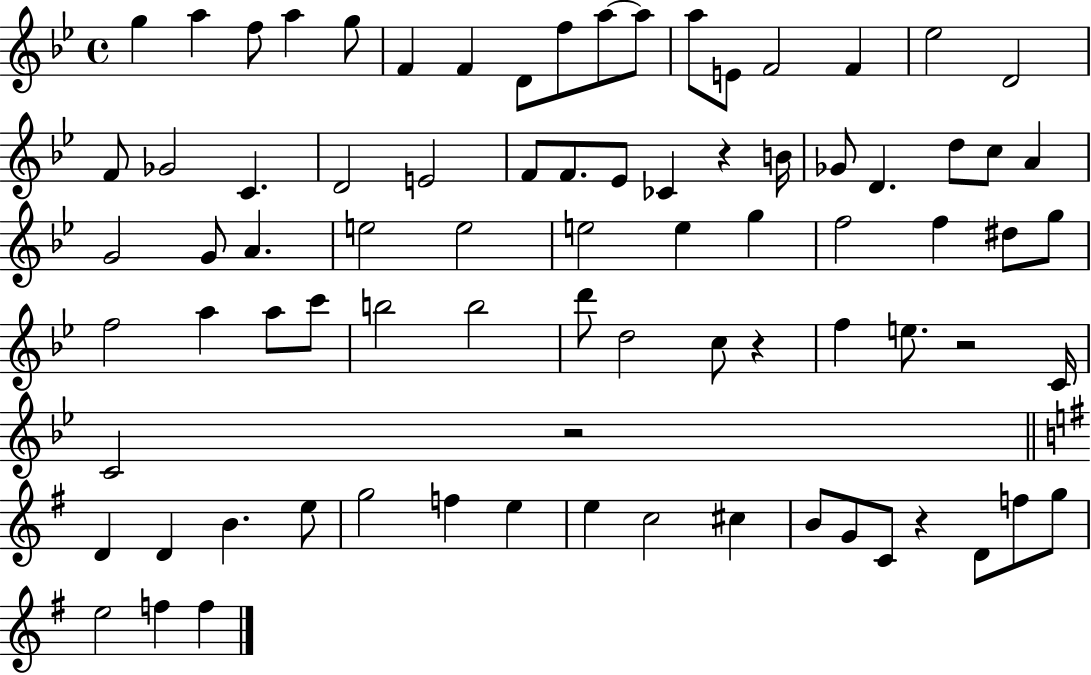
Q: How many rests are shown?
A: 5